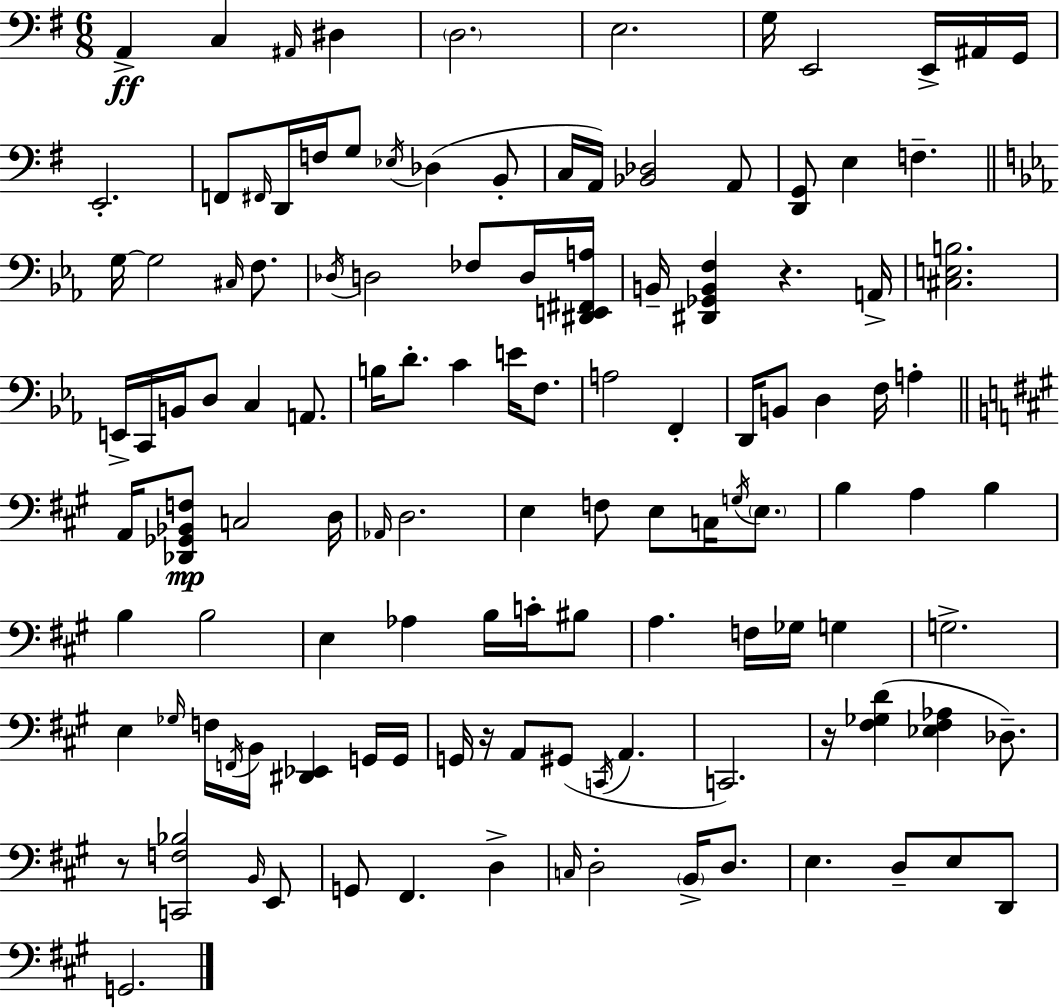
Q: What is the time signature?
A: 6/8